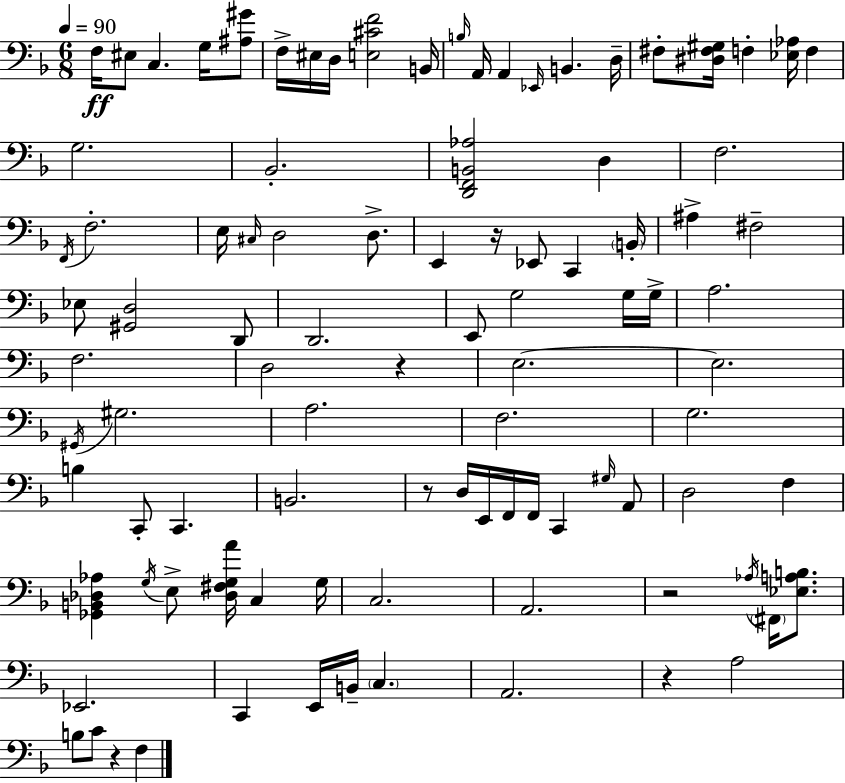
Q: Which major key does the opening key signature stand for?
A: F major